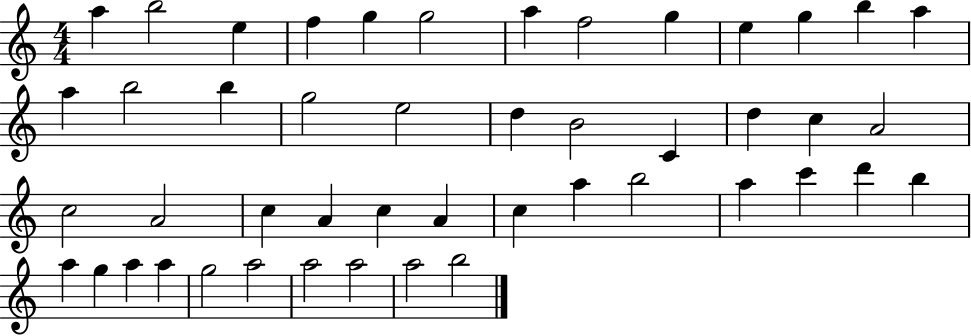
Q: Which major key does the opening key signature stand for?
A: C major